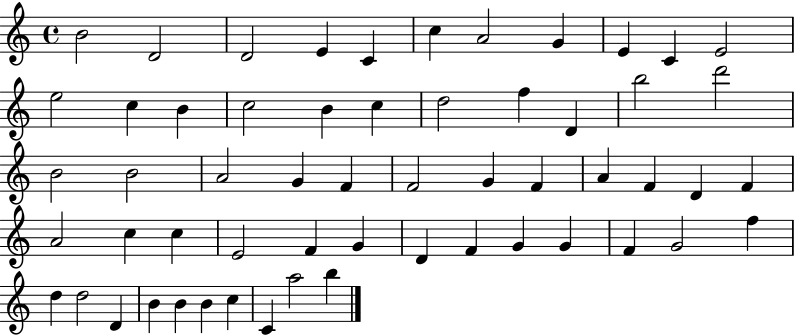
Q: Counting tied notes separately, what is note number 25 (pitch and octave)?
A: A4